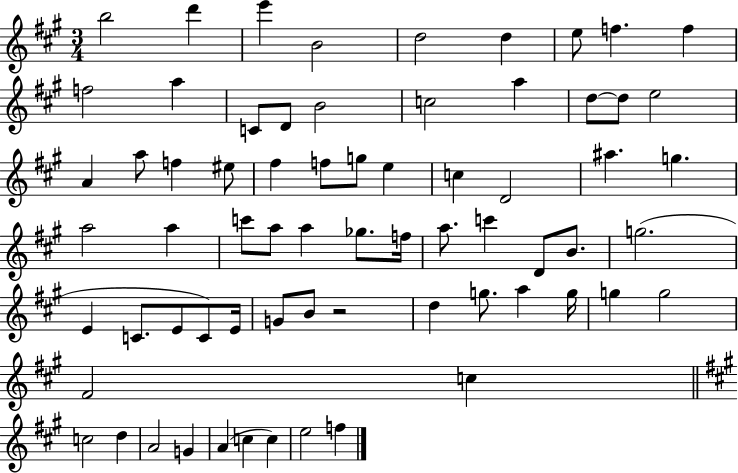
X:1
T:
M:3/4
L:1/8
K:A
b4 d'2 | e'2 B4 | d4 d2 | e =f3 =f2 |
=f4 a2 | =C D B4 | =c4 a2 | d- d e4 |
A2 a =f2 ^e | f2 =f =g e2 | =c2 D4 | ^a3 =g3 |
a4 a2 | =c' a a2 _g3/2 =f/2 | a3/2 =c'2 D B3/2 | (=g6 |
E2 =C3/2 E =C) E/2 | =G B z4 | d2 =g3/2 a2 =g/2 | =g2 =g4 |
F4 =c2 ||
K:A
=c4 d2 | A4 =G2 | (A2 =c2 =c2) | e4 =f2 |]